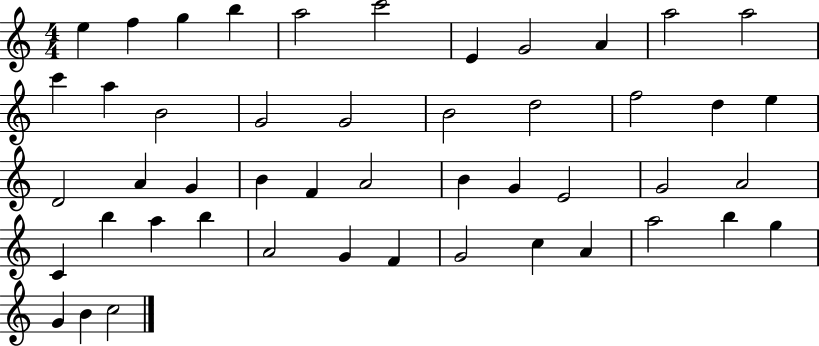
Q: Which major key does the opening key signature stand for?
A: C major